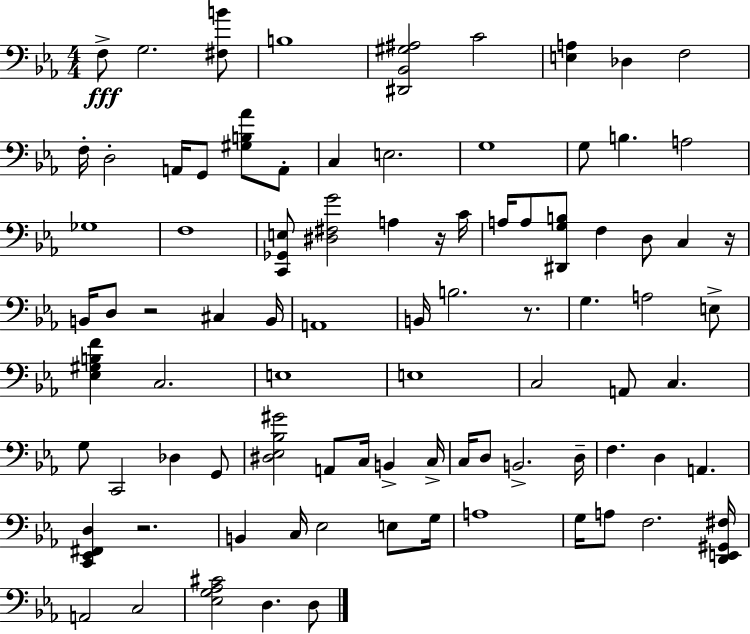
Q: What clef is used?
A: bass